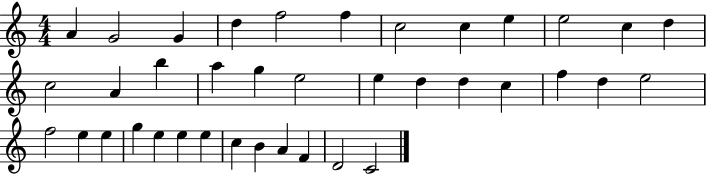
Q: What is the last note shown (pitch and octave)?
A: C4